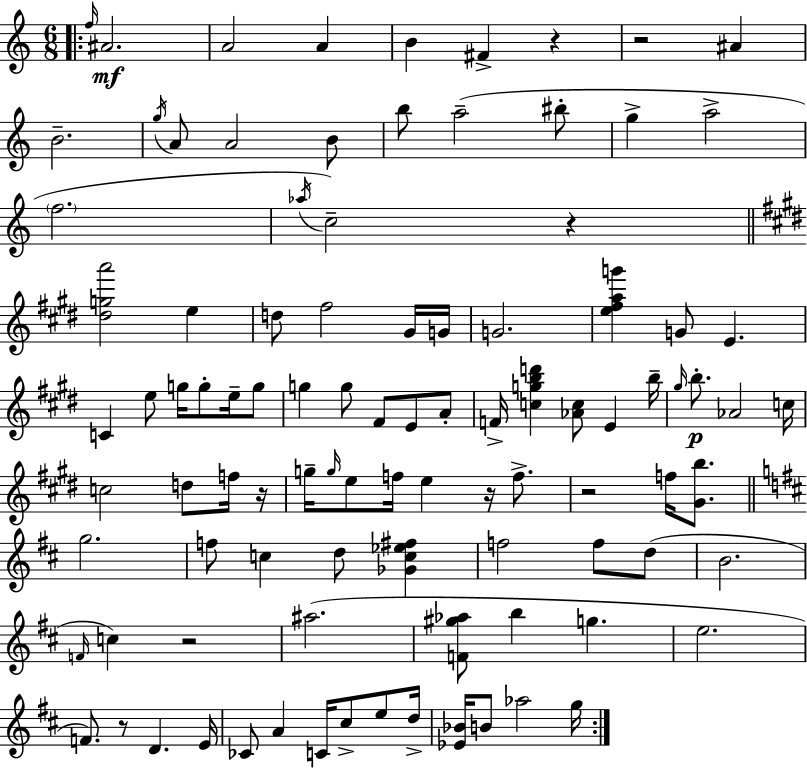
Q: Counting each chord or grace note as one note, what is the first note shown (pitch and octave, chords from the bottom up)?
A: F5